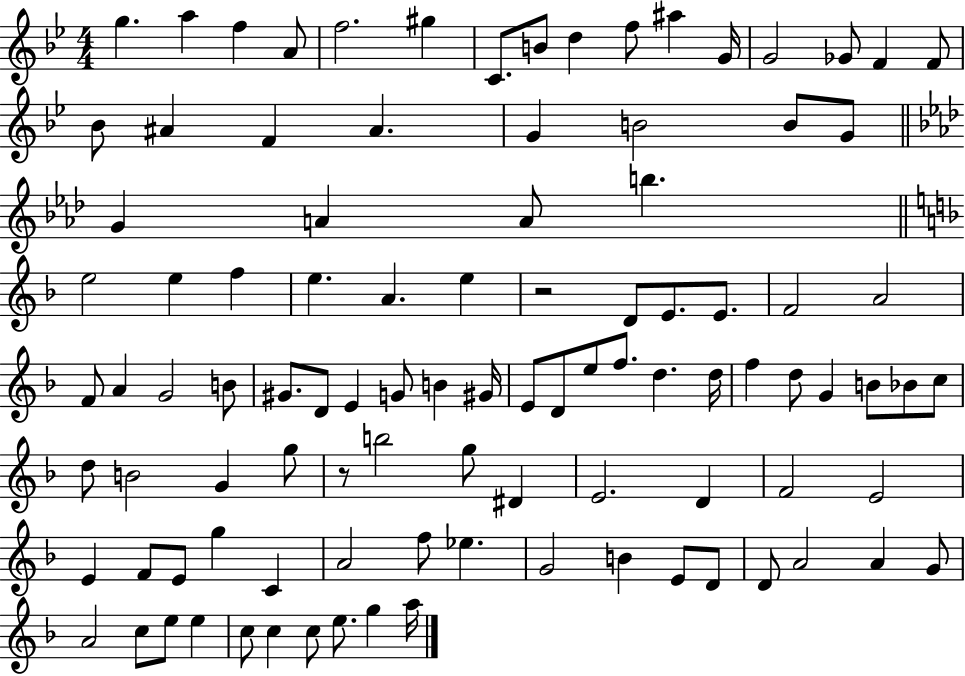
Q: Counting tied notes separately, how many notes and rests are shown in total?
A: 100